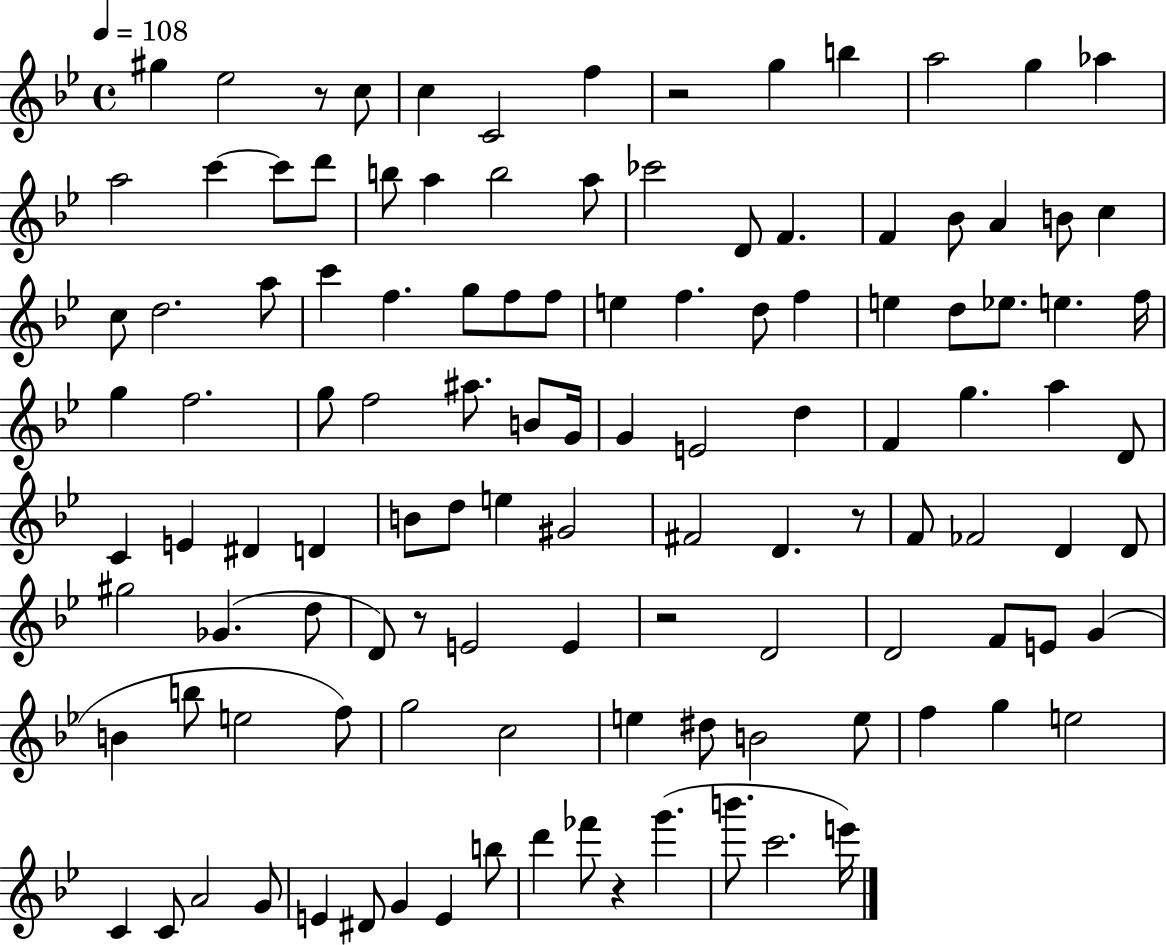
G#5/q Eb5/h R/e C5/e C5/q C4/h F5/q R/h G5/q B5/q A5/h G5/q Ab5/q A5/h C6/q C6/e D6/e B5/e A5/q B5/h A5/e Cb6/h D4/e F4/q. F4/q Bb4/e A4/q B4/e C5/q C5/e D5/h. A5/e C6/q F5/q. G5/e F5/e F5/e E5/q F5/q. D5/e F5/q E5/q D5/e Eb5/e. E5/q. F5/s G5/q F5/h. G5/e F5/h A#5/e. B4/e G4/s G4/q E4/h D5/q F4/q G5/q. A5/q D4/e C4/q E4/q D#4/q D4/q B4/e D5/e E5/q G#4/h F#4/h D4/q. R/e F4/e Fb4/h D4/q D4/e G#5/h Gb4/q. D5/e D4/e R/e E4/h E4/q R/h D4/h D4/h F4/e E4/e G4/q B4/q B5/e E5/h F5/e G5/h C5/h E5/q D#5/e B4/h E5/e F5/q G5/q E5/h C4/q C4/e A4/h G4/e E4/q D#4/e G4/q E4/q B5/e D6/q Fb6/e R/q G6/q. B6/e. C6/h. E6/s